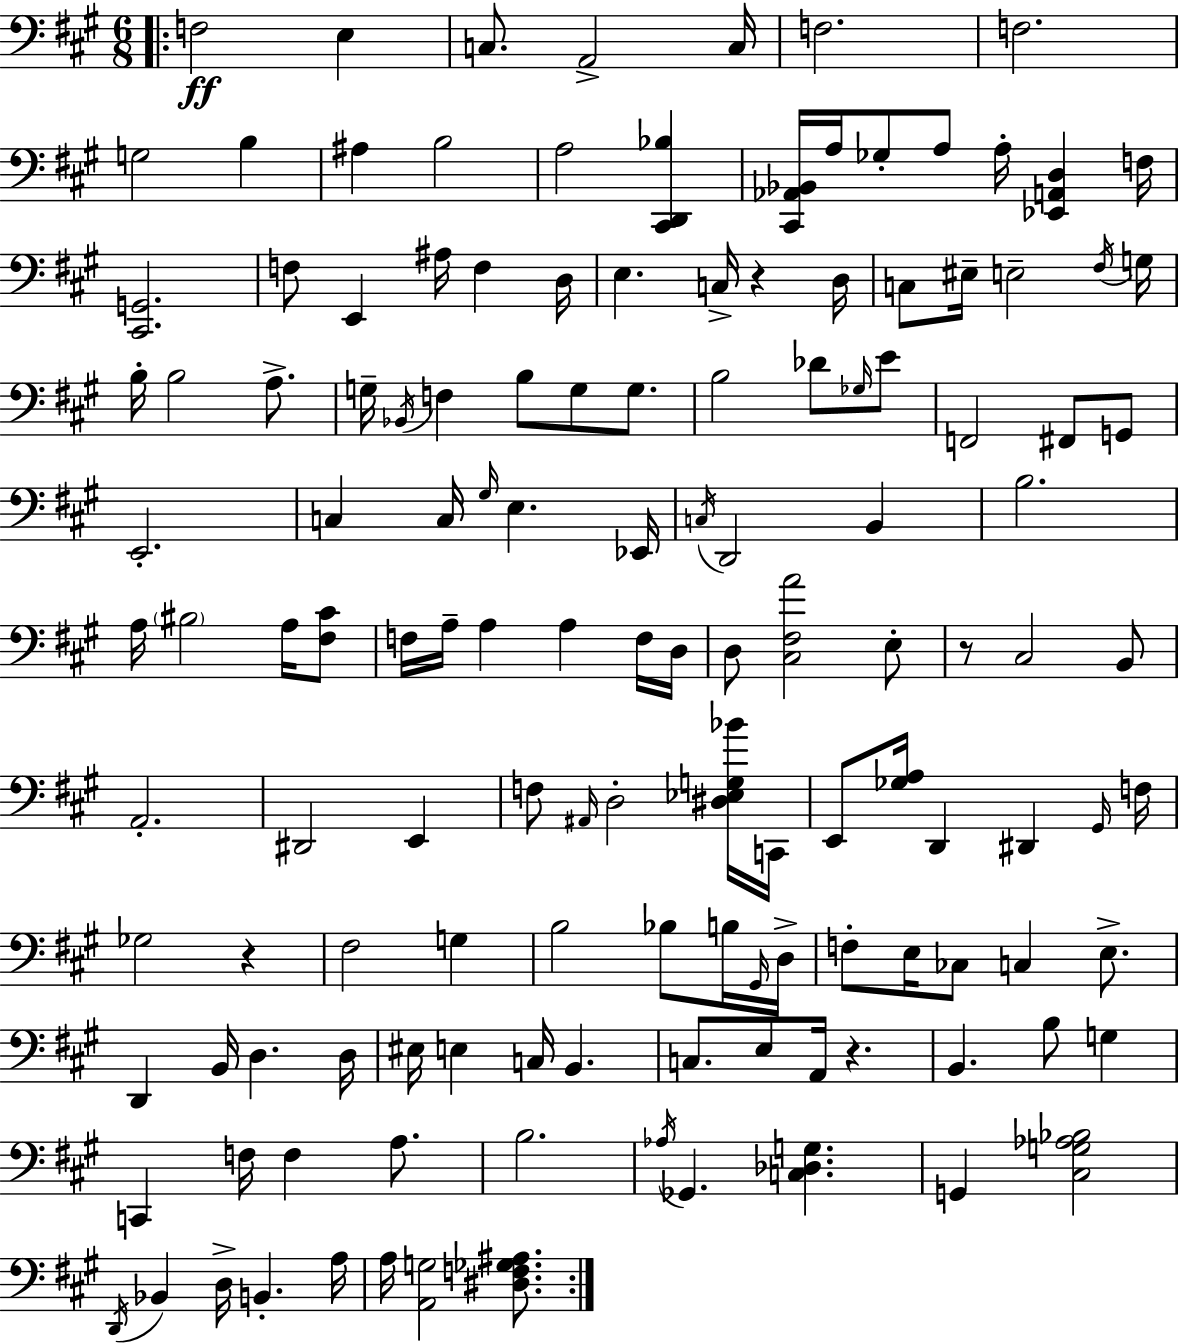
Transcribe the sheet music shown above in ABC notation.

X:1
T:
M:6/8
L:1/8
K:A clef=bass
|: !ff!=F,4 E,2 | =C,3/2 !accent!A,,4 =C,/2 | =F,6 | =F,6 |
=G,4 B,2 | ^A,2 B,4 | A,4 [C,,D,,_B,]2 | [C,,_A,,_B,,]/2 =A,/2 ._G, =A, .=A,/2 [_E,,=A,,D,]2 =F,/2 |
[C,,=G,,]6 | =F, E,,2 ^A,/2 =F,2 D,/2 | E,3 !accent!=C,/2 z2 D,/2 | =C, !tenuto!^E,/2 !tenuto!=E,4 {/F,/2} =G,/2 |
.B,/2 B,4 !accent!A,3/2 | !tenuto!=G,/2 {/_B,,/2} =F,2 =B, =G, =G,3/2 | B,4 _D {_G,/2} E | =F,,4 ^F,, =G,, |
.E,,6 | =C,2 =C,/2 {G,/2} E,3 _E,,/2 | {/=C,/2} D,,4 B,,2 | B,6 |
A,/2 ^B,4 A,/2 [F,C] | =F,/2 !tenuto!A,/2 A,2 A,2 =F,/2 D,/2 | D, [C,F,A]4 .E, | z C,4 B,, |
.A,,6 | ^D,,4 E,,2 | =F, {^A,,/2} .D,4 [^D,_E,=G,_B]/2 =C,,/2 | E,, [_G,A,]/2 D,,2 ^D,,2 {^G,,/2} =F,/2 |
_G,4 z2 | F,4 =G,2 | B,4 _B, =B,/2 {G,,/2} !accent!D,/2 | .=F, E,/2 _C, =C,2 !accent!E,3/2 |
D,,2 B,,/2 D,3 D,/2 | ^E,/2 =E,2 =C,/2 B,,3 | =C,3/2 E, A,,/2 z3 | B,,3 B, =G,2 |
=C,,2 =F,/2 =F,2 A,3/2 | B,6 | {/_A,/2} _G,,3 [=C,_D,=G,]3 | =G,,2 [C,=G,_A,_B,]4 |
{/D,,/2} _B,,2 !accent!D,/2 .=B,,3 A,/2 | A,/2 [A,,=G,]4 [^D,=F,_G,^A,]3/2 :|